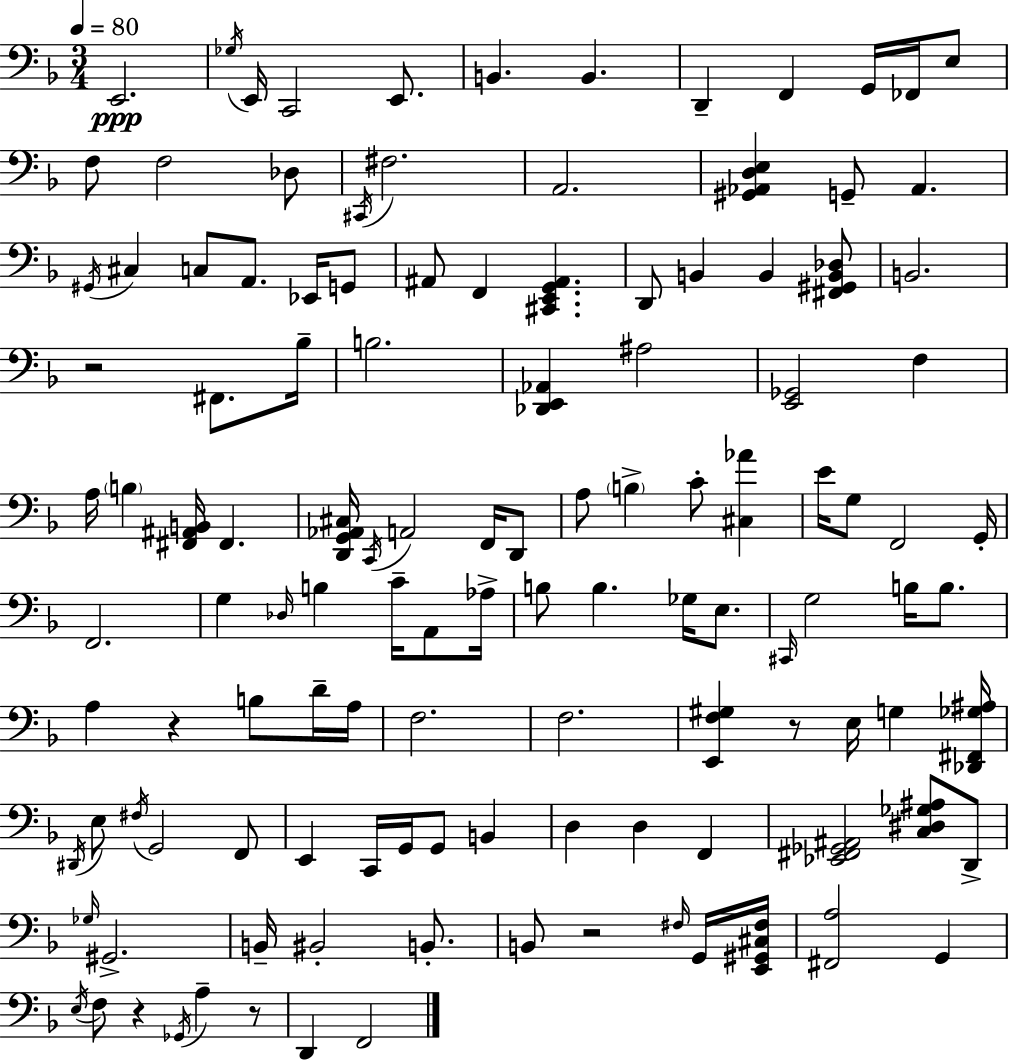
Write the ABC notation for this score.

X:1
T:
M:3/4
L:1/8
Q:1/4=80
K:Dm clef=bass
!ppp!E,,6 | {/_G,/2} E,,/2 C,,4 E,,3/2 | =B,,3 =B,,3 | !tenuto!D,,2 F,,2 G,,/2 _F,,/2 E, |
F, F,4 _D, | {/^C,,/2} ^F,6 | A,,6 | [^G,,_A,,D,E,]2 !tenuto!=G,, _A,,3 |
{/^G,,/2} ^C,2 =C, A,,3/2 _E,,/2 =G,, | ^A,, F,,2 [^C,,E,,G,,^A,,]3 | D,, =B,,2 =B,,2 [^F,,^G,,=B,,_D,] | =B,,6 |
z4 ^F,,3/2 !tenuto!B,/2 | =B,6 | [_D,,E,,_A,,]2 ^A,4 | [E,,_G,,]4 F,2 |
A,/2 =B,2 [^F,,^A,,=B,,]/2 ^F,,3 | [D,,G,,_A,,^C,]/2 {/=C,,/2} =A,,4 F,,/2 D,, | A, !accent!=B,2 .C [^C,_A]2 | E/2 G, F,,4 .G,,/2 |
F,,6 | G,2 {_D,/2} =B,2 !tenuto!C/2 A,, !accent!_A,/2 | =B, =B,3 _G,/2 E,3/2 | {^C,,/2} G,4 =B,/2 =B,3/2 |
A,2 z2 =B, !tenuto!D/2 A,/2 | F,6 | F,6 | [E,,F,^G,]2 z E,/2 =G,2 [_D,,^F,,_G,^A,]/2 |
{/^D,,/2} E, {/^F,/2} G,,4 =F,, | E,,2 C,,/2 G,,/2 G,, =B,,2 | D,2 D,2 F,,2 | [_E,,^F,,_G,,^A,,]4 [C,^D,_G,^A,] !accent!=D,, |
{_G,/2} !accent!^G,,6 | !tenuto!=B,,/2 .^B,,4 .=B,,3/2 | =B,, z4 {^F,/2} G,,/2 [E,,^G,,^C,^F,]/2 | [^F,,A,]4 G,,2 |
{/E,/2} F, z2 {/_G,,/2} !tenuto!A,2 z | D,,2 F,,4 |]